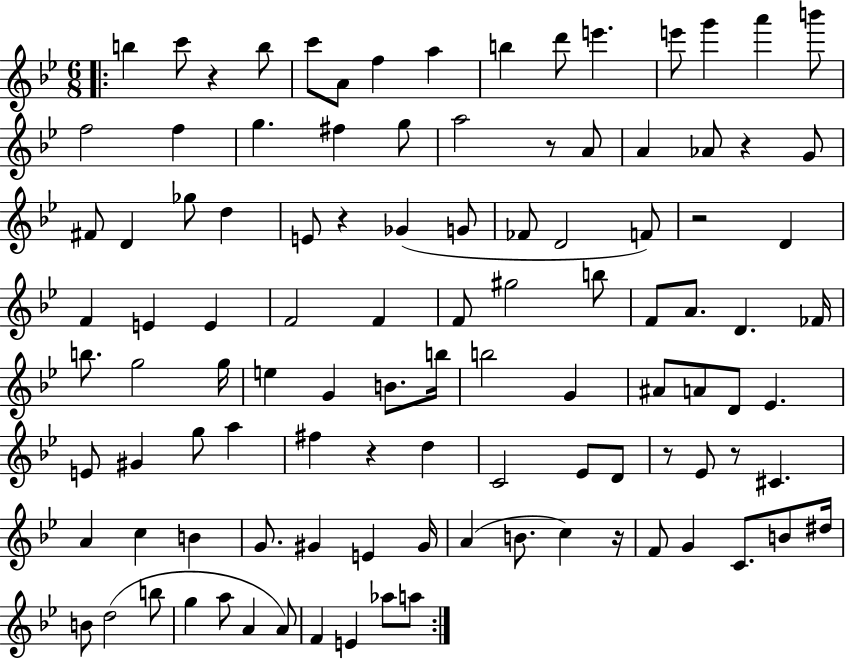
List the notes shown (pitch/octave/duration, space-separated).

B5/q C6/e R/q B5/e C6/e A4/e F5/q A5/q B5/q D6/e E6/q. E6/e G6/q A6/q B6/e F5/h F5/q G5/q. F#5/q G5/e A5/h R/e A4/e A4/q Ab4/e R/q G4/e F#4/e D4/q Gb5/e D5/q E4/e R/q Gb4/q G4/e Fb4/e D4/h F4/e R/h D4/q F4/q E4/q E4/q F4/h F4/q F4/e G#5/h B5/e F4/e A4/e. D4/q. Fb4/s B5/e. G5/h G5/s E5/q G4/q B4/e. B5/s B5/h G4/q A#4/e A4/e D4/e Eb4/q. E4/e G#4/q G5/e A5/q F#5/q R/q D5/q C4/h Eb4/e D4/e R/e Eb4/e R/e C#4/q. A4/q C5/q B4/q G4/e. G#4/q E4/q G#4/s A4/q B4/e. C5/q R/s F4/e G4/q C4/e. B4/e D#5/s B4/e D5/h B5/e G5/q A5/e A4/q A4/e F4/q E4/q Ab5/e A5/e